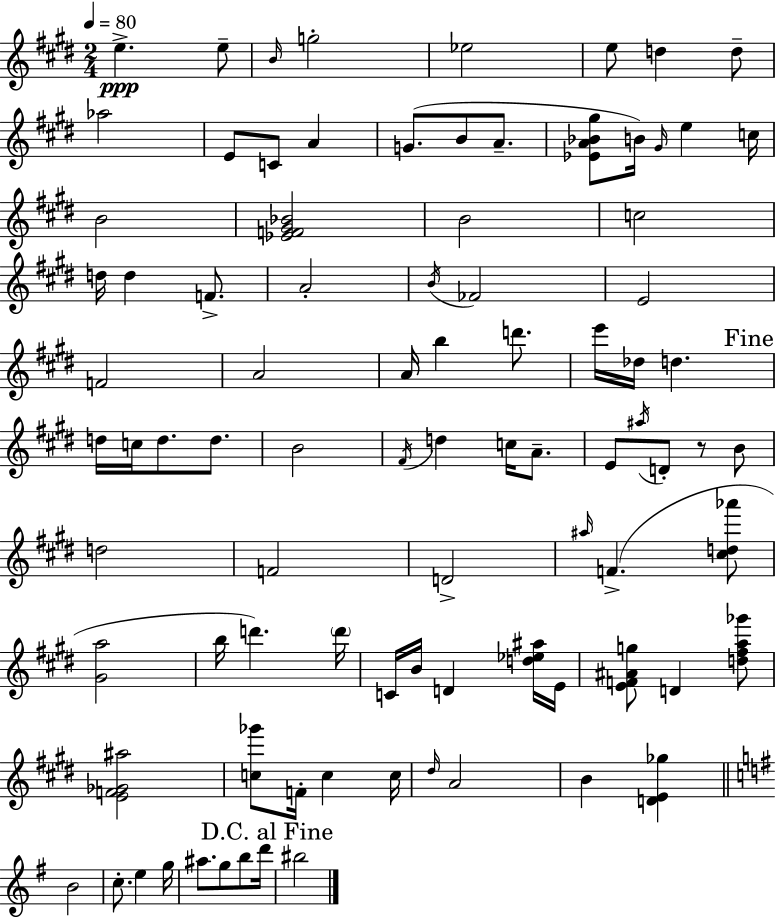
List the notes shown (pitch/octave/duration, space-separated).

E5/q. E5/e {B4/s} G5/h Eb5/h E5/e D5/q D5/e Ab5/h E4/e C4/e A4/q G4/e. B4/e A4/e. [Eb4,A4,Bb4,G#5]/e B4/s {G#4/s} E5/q C5/s B4/h [Eb4,F4,G#4,Bb4]/h B4/h C5/h D5/s D5/q F4/e. A4/h {B4/s} Fb4/h E4/h F4/h A4/h A4/s B5/q D6/e. E6/s Db5/s D5/q. D5/s C5/s D5/e. D5/e. B4/h {F#4/s} D5/q C5/s A4/e. E4/e {A#5/s} D4/e R/e B4/e D5/h F4/h D4/h {A#5/s} F4/q. [C#5,D5,Ab6]/e [G#4,A5]/h B5/s D6/q. D6/s C4/s B4/s D4/q [D5,Eb5,A#5]/s E4/s [E4,F4,A#4,G5]/e D4/q [D5,F#5,A5,Gb6]/e [E4,F4,Gb4,A#5]/h [C5,Gb6]/e F4/s C5/q C5/s {D#5/s} A4/h B4/q [D4,E4,Gb5]/q B4/h C5/e. E5/q G5/s A#5/e. G5/e B5/e D6/s B#5/h